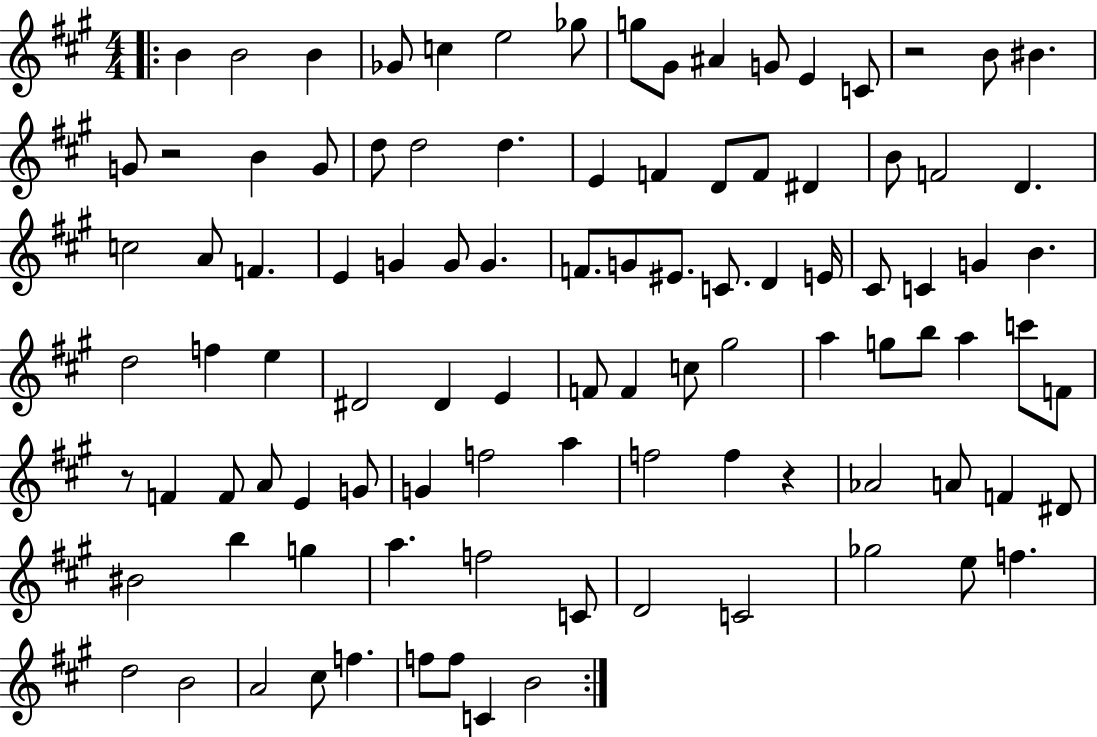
X:1
T:
M:4/4
L:1/8
K:A
|: B2 B4 B2 | _G =c2 e4 _g | =g ^G ^A2 =G E2 =C | z4 B ^B3 |
=G z4 B2 =G | d d4 d3 | E2 =F2 D =F ^D2 | B =F4 D3 |
=c4 A =F3 | E2 =G2 =G =G3 | =F3/2 =G ^E3/2 =C3/2 D2 =E/2 | C =C2 =G2 B3 |
d4 =f2 e2 | ^D4 ^D2 E2 | =F =F2 =c g4 | a2 =g b a2 =c' =F |
z =F2 =F A E2 =G | =G2 =f4 a2 | =f4 =f2 z2 | _A4 =A =F2 ^D |
^B4 =b2 =g2 | a3 =f4 =C | D4 =C4 | _g4 e =f3 |
d4 B4 | A4 c =f3 | =f =f =C2 B4 :|